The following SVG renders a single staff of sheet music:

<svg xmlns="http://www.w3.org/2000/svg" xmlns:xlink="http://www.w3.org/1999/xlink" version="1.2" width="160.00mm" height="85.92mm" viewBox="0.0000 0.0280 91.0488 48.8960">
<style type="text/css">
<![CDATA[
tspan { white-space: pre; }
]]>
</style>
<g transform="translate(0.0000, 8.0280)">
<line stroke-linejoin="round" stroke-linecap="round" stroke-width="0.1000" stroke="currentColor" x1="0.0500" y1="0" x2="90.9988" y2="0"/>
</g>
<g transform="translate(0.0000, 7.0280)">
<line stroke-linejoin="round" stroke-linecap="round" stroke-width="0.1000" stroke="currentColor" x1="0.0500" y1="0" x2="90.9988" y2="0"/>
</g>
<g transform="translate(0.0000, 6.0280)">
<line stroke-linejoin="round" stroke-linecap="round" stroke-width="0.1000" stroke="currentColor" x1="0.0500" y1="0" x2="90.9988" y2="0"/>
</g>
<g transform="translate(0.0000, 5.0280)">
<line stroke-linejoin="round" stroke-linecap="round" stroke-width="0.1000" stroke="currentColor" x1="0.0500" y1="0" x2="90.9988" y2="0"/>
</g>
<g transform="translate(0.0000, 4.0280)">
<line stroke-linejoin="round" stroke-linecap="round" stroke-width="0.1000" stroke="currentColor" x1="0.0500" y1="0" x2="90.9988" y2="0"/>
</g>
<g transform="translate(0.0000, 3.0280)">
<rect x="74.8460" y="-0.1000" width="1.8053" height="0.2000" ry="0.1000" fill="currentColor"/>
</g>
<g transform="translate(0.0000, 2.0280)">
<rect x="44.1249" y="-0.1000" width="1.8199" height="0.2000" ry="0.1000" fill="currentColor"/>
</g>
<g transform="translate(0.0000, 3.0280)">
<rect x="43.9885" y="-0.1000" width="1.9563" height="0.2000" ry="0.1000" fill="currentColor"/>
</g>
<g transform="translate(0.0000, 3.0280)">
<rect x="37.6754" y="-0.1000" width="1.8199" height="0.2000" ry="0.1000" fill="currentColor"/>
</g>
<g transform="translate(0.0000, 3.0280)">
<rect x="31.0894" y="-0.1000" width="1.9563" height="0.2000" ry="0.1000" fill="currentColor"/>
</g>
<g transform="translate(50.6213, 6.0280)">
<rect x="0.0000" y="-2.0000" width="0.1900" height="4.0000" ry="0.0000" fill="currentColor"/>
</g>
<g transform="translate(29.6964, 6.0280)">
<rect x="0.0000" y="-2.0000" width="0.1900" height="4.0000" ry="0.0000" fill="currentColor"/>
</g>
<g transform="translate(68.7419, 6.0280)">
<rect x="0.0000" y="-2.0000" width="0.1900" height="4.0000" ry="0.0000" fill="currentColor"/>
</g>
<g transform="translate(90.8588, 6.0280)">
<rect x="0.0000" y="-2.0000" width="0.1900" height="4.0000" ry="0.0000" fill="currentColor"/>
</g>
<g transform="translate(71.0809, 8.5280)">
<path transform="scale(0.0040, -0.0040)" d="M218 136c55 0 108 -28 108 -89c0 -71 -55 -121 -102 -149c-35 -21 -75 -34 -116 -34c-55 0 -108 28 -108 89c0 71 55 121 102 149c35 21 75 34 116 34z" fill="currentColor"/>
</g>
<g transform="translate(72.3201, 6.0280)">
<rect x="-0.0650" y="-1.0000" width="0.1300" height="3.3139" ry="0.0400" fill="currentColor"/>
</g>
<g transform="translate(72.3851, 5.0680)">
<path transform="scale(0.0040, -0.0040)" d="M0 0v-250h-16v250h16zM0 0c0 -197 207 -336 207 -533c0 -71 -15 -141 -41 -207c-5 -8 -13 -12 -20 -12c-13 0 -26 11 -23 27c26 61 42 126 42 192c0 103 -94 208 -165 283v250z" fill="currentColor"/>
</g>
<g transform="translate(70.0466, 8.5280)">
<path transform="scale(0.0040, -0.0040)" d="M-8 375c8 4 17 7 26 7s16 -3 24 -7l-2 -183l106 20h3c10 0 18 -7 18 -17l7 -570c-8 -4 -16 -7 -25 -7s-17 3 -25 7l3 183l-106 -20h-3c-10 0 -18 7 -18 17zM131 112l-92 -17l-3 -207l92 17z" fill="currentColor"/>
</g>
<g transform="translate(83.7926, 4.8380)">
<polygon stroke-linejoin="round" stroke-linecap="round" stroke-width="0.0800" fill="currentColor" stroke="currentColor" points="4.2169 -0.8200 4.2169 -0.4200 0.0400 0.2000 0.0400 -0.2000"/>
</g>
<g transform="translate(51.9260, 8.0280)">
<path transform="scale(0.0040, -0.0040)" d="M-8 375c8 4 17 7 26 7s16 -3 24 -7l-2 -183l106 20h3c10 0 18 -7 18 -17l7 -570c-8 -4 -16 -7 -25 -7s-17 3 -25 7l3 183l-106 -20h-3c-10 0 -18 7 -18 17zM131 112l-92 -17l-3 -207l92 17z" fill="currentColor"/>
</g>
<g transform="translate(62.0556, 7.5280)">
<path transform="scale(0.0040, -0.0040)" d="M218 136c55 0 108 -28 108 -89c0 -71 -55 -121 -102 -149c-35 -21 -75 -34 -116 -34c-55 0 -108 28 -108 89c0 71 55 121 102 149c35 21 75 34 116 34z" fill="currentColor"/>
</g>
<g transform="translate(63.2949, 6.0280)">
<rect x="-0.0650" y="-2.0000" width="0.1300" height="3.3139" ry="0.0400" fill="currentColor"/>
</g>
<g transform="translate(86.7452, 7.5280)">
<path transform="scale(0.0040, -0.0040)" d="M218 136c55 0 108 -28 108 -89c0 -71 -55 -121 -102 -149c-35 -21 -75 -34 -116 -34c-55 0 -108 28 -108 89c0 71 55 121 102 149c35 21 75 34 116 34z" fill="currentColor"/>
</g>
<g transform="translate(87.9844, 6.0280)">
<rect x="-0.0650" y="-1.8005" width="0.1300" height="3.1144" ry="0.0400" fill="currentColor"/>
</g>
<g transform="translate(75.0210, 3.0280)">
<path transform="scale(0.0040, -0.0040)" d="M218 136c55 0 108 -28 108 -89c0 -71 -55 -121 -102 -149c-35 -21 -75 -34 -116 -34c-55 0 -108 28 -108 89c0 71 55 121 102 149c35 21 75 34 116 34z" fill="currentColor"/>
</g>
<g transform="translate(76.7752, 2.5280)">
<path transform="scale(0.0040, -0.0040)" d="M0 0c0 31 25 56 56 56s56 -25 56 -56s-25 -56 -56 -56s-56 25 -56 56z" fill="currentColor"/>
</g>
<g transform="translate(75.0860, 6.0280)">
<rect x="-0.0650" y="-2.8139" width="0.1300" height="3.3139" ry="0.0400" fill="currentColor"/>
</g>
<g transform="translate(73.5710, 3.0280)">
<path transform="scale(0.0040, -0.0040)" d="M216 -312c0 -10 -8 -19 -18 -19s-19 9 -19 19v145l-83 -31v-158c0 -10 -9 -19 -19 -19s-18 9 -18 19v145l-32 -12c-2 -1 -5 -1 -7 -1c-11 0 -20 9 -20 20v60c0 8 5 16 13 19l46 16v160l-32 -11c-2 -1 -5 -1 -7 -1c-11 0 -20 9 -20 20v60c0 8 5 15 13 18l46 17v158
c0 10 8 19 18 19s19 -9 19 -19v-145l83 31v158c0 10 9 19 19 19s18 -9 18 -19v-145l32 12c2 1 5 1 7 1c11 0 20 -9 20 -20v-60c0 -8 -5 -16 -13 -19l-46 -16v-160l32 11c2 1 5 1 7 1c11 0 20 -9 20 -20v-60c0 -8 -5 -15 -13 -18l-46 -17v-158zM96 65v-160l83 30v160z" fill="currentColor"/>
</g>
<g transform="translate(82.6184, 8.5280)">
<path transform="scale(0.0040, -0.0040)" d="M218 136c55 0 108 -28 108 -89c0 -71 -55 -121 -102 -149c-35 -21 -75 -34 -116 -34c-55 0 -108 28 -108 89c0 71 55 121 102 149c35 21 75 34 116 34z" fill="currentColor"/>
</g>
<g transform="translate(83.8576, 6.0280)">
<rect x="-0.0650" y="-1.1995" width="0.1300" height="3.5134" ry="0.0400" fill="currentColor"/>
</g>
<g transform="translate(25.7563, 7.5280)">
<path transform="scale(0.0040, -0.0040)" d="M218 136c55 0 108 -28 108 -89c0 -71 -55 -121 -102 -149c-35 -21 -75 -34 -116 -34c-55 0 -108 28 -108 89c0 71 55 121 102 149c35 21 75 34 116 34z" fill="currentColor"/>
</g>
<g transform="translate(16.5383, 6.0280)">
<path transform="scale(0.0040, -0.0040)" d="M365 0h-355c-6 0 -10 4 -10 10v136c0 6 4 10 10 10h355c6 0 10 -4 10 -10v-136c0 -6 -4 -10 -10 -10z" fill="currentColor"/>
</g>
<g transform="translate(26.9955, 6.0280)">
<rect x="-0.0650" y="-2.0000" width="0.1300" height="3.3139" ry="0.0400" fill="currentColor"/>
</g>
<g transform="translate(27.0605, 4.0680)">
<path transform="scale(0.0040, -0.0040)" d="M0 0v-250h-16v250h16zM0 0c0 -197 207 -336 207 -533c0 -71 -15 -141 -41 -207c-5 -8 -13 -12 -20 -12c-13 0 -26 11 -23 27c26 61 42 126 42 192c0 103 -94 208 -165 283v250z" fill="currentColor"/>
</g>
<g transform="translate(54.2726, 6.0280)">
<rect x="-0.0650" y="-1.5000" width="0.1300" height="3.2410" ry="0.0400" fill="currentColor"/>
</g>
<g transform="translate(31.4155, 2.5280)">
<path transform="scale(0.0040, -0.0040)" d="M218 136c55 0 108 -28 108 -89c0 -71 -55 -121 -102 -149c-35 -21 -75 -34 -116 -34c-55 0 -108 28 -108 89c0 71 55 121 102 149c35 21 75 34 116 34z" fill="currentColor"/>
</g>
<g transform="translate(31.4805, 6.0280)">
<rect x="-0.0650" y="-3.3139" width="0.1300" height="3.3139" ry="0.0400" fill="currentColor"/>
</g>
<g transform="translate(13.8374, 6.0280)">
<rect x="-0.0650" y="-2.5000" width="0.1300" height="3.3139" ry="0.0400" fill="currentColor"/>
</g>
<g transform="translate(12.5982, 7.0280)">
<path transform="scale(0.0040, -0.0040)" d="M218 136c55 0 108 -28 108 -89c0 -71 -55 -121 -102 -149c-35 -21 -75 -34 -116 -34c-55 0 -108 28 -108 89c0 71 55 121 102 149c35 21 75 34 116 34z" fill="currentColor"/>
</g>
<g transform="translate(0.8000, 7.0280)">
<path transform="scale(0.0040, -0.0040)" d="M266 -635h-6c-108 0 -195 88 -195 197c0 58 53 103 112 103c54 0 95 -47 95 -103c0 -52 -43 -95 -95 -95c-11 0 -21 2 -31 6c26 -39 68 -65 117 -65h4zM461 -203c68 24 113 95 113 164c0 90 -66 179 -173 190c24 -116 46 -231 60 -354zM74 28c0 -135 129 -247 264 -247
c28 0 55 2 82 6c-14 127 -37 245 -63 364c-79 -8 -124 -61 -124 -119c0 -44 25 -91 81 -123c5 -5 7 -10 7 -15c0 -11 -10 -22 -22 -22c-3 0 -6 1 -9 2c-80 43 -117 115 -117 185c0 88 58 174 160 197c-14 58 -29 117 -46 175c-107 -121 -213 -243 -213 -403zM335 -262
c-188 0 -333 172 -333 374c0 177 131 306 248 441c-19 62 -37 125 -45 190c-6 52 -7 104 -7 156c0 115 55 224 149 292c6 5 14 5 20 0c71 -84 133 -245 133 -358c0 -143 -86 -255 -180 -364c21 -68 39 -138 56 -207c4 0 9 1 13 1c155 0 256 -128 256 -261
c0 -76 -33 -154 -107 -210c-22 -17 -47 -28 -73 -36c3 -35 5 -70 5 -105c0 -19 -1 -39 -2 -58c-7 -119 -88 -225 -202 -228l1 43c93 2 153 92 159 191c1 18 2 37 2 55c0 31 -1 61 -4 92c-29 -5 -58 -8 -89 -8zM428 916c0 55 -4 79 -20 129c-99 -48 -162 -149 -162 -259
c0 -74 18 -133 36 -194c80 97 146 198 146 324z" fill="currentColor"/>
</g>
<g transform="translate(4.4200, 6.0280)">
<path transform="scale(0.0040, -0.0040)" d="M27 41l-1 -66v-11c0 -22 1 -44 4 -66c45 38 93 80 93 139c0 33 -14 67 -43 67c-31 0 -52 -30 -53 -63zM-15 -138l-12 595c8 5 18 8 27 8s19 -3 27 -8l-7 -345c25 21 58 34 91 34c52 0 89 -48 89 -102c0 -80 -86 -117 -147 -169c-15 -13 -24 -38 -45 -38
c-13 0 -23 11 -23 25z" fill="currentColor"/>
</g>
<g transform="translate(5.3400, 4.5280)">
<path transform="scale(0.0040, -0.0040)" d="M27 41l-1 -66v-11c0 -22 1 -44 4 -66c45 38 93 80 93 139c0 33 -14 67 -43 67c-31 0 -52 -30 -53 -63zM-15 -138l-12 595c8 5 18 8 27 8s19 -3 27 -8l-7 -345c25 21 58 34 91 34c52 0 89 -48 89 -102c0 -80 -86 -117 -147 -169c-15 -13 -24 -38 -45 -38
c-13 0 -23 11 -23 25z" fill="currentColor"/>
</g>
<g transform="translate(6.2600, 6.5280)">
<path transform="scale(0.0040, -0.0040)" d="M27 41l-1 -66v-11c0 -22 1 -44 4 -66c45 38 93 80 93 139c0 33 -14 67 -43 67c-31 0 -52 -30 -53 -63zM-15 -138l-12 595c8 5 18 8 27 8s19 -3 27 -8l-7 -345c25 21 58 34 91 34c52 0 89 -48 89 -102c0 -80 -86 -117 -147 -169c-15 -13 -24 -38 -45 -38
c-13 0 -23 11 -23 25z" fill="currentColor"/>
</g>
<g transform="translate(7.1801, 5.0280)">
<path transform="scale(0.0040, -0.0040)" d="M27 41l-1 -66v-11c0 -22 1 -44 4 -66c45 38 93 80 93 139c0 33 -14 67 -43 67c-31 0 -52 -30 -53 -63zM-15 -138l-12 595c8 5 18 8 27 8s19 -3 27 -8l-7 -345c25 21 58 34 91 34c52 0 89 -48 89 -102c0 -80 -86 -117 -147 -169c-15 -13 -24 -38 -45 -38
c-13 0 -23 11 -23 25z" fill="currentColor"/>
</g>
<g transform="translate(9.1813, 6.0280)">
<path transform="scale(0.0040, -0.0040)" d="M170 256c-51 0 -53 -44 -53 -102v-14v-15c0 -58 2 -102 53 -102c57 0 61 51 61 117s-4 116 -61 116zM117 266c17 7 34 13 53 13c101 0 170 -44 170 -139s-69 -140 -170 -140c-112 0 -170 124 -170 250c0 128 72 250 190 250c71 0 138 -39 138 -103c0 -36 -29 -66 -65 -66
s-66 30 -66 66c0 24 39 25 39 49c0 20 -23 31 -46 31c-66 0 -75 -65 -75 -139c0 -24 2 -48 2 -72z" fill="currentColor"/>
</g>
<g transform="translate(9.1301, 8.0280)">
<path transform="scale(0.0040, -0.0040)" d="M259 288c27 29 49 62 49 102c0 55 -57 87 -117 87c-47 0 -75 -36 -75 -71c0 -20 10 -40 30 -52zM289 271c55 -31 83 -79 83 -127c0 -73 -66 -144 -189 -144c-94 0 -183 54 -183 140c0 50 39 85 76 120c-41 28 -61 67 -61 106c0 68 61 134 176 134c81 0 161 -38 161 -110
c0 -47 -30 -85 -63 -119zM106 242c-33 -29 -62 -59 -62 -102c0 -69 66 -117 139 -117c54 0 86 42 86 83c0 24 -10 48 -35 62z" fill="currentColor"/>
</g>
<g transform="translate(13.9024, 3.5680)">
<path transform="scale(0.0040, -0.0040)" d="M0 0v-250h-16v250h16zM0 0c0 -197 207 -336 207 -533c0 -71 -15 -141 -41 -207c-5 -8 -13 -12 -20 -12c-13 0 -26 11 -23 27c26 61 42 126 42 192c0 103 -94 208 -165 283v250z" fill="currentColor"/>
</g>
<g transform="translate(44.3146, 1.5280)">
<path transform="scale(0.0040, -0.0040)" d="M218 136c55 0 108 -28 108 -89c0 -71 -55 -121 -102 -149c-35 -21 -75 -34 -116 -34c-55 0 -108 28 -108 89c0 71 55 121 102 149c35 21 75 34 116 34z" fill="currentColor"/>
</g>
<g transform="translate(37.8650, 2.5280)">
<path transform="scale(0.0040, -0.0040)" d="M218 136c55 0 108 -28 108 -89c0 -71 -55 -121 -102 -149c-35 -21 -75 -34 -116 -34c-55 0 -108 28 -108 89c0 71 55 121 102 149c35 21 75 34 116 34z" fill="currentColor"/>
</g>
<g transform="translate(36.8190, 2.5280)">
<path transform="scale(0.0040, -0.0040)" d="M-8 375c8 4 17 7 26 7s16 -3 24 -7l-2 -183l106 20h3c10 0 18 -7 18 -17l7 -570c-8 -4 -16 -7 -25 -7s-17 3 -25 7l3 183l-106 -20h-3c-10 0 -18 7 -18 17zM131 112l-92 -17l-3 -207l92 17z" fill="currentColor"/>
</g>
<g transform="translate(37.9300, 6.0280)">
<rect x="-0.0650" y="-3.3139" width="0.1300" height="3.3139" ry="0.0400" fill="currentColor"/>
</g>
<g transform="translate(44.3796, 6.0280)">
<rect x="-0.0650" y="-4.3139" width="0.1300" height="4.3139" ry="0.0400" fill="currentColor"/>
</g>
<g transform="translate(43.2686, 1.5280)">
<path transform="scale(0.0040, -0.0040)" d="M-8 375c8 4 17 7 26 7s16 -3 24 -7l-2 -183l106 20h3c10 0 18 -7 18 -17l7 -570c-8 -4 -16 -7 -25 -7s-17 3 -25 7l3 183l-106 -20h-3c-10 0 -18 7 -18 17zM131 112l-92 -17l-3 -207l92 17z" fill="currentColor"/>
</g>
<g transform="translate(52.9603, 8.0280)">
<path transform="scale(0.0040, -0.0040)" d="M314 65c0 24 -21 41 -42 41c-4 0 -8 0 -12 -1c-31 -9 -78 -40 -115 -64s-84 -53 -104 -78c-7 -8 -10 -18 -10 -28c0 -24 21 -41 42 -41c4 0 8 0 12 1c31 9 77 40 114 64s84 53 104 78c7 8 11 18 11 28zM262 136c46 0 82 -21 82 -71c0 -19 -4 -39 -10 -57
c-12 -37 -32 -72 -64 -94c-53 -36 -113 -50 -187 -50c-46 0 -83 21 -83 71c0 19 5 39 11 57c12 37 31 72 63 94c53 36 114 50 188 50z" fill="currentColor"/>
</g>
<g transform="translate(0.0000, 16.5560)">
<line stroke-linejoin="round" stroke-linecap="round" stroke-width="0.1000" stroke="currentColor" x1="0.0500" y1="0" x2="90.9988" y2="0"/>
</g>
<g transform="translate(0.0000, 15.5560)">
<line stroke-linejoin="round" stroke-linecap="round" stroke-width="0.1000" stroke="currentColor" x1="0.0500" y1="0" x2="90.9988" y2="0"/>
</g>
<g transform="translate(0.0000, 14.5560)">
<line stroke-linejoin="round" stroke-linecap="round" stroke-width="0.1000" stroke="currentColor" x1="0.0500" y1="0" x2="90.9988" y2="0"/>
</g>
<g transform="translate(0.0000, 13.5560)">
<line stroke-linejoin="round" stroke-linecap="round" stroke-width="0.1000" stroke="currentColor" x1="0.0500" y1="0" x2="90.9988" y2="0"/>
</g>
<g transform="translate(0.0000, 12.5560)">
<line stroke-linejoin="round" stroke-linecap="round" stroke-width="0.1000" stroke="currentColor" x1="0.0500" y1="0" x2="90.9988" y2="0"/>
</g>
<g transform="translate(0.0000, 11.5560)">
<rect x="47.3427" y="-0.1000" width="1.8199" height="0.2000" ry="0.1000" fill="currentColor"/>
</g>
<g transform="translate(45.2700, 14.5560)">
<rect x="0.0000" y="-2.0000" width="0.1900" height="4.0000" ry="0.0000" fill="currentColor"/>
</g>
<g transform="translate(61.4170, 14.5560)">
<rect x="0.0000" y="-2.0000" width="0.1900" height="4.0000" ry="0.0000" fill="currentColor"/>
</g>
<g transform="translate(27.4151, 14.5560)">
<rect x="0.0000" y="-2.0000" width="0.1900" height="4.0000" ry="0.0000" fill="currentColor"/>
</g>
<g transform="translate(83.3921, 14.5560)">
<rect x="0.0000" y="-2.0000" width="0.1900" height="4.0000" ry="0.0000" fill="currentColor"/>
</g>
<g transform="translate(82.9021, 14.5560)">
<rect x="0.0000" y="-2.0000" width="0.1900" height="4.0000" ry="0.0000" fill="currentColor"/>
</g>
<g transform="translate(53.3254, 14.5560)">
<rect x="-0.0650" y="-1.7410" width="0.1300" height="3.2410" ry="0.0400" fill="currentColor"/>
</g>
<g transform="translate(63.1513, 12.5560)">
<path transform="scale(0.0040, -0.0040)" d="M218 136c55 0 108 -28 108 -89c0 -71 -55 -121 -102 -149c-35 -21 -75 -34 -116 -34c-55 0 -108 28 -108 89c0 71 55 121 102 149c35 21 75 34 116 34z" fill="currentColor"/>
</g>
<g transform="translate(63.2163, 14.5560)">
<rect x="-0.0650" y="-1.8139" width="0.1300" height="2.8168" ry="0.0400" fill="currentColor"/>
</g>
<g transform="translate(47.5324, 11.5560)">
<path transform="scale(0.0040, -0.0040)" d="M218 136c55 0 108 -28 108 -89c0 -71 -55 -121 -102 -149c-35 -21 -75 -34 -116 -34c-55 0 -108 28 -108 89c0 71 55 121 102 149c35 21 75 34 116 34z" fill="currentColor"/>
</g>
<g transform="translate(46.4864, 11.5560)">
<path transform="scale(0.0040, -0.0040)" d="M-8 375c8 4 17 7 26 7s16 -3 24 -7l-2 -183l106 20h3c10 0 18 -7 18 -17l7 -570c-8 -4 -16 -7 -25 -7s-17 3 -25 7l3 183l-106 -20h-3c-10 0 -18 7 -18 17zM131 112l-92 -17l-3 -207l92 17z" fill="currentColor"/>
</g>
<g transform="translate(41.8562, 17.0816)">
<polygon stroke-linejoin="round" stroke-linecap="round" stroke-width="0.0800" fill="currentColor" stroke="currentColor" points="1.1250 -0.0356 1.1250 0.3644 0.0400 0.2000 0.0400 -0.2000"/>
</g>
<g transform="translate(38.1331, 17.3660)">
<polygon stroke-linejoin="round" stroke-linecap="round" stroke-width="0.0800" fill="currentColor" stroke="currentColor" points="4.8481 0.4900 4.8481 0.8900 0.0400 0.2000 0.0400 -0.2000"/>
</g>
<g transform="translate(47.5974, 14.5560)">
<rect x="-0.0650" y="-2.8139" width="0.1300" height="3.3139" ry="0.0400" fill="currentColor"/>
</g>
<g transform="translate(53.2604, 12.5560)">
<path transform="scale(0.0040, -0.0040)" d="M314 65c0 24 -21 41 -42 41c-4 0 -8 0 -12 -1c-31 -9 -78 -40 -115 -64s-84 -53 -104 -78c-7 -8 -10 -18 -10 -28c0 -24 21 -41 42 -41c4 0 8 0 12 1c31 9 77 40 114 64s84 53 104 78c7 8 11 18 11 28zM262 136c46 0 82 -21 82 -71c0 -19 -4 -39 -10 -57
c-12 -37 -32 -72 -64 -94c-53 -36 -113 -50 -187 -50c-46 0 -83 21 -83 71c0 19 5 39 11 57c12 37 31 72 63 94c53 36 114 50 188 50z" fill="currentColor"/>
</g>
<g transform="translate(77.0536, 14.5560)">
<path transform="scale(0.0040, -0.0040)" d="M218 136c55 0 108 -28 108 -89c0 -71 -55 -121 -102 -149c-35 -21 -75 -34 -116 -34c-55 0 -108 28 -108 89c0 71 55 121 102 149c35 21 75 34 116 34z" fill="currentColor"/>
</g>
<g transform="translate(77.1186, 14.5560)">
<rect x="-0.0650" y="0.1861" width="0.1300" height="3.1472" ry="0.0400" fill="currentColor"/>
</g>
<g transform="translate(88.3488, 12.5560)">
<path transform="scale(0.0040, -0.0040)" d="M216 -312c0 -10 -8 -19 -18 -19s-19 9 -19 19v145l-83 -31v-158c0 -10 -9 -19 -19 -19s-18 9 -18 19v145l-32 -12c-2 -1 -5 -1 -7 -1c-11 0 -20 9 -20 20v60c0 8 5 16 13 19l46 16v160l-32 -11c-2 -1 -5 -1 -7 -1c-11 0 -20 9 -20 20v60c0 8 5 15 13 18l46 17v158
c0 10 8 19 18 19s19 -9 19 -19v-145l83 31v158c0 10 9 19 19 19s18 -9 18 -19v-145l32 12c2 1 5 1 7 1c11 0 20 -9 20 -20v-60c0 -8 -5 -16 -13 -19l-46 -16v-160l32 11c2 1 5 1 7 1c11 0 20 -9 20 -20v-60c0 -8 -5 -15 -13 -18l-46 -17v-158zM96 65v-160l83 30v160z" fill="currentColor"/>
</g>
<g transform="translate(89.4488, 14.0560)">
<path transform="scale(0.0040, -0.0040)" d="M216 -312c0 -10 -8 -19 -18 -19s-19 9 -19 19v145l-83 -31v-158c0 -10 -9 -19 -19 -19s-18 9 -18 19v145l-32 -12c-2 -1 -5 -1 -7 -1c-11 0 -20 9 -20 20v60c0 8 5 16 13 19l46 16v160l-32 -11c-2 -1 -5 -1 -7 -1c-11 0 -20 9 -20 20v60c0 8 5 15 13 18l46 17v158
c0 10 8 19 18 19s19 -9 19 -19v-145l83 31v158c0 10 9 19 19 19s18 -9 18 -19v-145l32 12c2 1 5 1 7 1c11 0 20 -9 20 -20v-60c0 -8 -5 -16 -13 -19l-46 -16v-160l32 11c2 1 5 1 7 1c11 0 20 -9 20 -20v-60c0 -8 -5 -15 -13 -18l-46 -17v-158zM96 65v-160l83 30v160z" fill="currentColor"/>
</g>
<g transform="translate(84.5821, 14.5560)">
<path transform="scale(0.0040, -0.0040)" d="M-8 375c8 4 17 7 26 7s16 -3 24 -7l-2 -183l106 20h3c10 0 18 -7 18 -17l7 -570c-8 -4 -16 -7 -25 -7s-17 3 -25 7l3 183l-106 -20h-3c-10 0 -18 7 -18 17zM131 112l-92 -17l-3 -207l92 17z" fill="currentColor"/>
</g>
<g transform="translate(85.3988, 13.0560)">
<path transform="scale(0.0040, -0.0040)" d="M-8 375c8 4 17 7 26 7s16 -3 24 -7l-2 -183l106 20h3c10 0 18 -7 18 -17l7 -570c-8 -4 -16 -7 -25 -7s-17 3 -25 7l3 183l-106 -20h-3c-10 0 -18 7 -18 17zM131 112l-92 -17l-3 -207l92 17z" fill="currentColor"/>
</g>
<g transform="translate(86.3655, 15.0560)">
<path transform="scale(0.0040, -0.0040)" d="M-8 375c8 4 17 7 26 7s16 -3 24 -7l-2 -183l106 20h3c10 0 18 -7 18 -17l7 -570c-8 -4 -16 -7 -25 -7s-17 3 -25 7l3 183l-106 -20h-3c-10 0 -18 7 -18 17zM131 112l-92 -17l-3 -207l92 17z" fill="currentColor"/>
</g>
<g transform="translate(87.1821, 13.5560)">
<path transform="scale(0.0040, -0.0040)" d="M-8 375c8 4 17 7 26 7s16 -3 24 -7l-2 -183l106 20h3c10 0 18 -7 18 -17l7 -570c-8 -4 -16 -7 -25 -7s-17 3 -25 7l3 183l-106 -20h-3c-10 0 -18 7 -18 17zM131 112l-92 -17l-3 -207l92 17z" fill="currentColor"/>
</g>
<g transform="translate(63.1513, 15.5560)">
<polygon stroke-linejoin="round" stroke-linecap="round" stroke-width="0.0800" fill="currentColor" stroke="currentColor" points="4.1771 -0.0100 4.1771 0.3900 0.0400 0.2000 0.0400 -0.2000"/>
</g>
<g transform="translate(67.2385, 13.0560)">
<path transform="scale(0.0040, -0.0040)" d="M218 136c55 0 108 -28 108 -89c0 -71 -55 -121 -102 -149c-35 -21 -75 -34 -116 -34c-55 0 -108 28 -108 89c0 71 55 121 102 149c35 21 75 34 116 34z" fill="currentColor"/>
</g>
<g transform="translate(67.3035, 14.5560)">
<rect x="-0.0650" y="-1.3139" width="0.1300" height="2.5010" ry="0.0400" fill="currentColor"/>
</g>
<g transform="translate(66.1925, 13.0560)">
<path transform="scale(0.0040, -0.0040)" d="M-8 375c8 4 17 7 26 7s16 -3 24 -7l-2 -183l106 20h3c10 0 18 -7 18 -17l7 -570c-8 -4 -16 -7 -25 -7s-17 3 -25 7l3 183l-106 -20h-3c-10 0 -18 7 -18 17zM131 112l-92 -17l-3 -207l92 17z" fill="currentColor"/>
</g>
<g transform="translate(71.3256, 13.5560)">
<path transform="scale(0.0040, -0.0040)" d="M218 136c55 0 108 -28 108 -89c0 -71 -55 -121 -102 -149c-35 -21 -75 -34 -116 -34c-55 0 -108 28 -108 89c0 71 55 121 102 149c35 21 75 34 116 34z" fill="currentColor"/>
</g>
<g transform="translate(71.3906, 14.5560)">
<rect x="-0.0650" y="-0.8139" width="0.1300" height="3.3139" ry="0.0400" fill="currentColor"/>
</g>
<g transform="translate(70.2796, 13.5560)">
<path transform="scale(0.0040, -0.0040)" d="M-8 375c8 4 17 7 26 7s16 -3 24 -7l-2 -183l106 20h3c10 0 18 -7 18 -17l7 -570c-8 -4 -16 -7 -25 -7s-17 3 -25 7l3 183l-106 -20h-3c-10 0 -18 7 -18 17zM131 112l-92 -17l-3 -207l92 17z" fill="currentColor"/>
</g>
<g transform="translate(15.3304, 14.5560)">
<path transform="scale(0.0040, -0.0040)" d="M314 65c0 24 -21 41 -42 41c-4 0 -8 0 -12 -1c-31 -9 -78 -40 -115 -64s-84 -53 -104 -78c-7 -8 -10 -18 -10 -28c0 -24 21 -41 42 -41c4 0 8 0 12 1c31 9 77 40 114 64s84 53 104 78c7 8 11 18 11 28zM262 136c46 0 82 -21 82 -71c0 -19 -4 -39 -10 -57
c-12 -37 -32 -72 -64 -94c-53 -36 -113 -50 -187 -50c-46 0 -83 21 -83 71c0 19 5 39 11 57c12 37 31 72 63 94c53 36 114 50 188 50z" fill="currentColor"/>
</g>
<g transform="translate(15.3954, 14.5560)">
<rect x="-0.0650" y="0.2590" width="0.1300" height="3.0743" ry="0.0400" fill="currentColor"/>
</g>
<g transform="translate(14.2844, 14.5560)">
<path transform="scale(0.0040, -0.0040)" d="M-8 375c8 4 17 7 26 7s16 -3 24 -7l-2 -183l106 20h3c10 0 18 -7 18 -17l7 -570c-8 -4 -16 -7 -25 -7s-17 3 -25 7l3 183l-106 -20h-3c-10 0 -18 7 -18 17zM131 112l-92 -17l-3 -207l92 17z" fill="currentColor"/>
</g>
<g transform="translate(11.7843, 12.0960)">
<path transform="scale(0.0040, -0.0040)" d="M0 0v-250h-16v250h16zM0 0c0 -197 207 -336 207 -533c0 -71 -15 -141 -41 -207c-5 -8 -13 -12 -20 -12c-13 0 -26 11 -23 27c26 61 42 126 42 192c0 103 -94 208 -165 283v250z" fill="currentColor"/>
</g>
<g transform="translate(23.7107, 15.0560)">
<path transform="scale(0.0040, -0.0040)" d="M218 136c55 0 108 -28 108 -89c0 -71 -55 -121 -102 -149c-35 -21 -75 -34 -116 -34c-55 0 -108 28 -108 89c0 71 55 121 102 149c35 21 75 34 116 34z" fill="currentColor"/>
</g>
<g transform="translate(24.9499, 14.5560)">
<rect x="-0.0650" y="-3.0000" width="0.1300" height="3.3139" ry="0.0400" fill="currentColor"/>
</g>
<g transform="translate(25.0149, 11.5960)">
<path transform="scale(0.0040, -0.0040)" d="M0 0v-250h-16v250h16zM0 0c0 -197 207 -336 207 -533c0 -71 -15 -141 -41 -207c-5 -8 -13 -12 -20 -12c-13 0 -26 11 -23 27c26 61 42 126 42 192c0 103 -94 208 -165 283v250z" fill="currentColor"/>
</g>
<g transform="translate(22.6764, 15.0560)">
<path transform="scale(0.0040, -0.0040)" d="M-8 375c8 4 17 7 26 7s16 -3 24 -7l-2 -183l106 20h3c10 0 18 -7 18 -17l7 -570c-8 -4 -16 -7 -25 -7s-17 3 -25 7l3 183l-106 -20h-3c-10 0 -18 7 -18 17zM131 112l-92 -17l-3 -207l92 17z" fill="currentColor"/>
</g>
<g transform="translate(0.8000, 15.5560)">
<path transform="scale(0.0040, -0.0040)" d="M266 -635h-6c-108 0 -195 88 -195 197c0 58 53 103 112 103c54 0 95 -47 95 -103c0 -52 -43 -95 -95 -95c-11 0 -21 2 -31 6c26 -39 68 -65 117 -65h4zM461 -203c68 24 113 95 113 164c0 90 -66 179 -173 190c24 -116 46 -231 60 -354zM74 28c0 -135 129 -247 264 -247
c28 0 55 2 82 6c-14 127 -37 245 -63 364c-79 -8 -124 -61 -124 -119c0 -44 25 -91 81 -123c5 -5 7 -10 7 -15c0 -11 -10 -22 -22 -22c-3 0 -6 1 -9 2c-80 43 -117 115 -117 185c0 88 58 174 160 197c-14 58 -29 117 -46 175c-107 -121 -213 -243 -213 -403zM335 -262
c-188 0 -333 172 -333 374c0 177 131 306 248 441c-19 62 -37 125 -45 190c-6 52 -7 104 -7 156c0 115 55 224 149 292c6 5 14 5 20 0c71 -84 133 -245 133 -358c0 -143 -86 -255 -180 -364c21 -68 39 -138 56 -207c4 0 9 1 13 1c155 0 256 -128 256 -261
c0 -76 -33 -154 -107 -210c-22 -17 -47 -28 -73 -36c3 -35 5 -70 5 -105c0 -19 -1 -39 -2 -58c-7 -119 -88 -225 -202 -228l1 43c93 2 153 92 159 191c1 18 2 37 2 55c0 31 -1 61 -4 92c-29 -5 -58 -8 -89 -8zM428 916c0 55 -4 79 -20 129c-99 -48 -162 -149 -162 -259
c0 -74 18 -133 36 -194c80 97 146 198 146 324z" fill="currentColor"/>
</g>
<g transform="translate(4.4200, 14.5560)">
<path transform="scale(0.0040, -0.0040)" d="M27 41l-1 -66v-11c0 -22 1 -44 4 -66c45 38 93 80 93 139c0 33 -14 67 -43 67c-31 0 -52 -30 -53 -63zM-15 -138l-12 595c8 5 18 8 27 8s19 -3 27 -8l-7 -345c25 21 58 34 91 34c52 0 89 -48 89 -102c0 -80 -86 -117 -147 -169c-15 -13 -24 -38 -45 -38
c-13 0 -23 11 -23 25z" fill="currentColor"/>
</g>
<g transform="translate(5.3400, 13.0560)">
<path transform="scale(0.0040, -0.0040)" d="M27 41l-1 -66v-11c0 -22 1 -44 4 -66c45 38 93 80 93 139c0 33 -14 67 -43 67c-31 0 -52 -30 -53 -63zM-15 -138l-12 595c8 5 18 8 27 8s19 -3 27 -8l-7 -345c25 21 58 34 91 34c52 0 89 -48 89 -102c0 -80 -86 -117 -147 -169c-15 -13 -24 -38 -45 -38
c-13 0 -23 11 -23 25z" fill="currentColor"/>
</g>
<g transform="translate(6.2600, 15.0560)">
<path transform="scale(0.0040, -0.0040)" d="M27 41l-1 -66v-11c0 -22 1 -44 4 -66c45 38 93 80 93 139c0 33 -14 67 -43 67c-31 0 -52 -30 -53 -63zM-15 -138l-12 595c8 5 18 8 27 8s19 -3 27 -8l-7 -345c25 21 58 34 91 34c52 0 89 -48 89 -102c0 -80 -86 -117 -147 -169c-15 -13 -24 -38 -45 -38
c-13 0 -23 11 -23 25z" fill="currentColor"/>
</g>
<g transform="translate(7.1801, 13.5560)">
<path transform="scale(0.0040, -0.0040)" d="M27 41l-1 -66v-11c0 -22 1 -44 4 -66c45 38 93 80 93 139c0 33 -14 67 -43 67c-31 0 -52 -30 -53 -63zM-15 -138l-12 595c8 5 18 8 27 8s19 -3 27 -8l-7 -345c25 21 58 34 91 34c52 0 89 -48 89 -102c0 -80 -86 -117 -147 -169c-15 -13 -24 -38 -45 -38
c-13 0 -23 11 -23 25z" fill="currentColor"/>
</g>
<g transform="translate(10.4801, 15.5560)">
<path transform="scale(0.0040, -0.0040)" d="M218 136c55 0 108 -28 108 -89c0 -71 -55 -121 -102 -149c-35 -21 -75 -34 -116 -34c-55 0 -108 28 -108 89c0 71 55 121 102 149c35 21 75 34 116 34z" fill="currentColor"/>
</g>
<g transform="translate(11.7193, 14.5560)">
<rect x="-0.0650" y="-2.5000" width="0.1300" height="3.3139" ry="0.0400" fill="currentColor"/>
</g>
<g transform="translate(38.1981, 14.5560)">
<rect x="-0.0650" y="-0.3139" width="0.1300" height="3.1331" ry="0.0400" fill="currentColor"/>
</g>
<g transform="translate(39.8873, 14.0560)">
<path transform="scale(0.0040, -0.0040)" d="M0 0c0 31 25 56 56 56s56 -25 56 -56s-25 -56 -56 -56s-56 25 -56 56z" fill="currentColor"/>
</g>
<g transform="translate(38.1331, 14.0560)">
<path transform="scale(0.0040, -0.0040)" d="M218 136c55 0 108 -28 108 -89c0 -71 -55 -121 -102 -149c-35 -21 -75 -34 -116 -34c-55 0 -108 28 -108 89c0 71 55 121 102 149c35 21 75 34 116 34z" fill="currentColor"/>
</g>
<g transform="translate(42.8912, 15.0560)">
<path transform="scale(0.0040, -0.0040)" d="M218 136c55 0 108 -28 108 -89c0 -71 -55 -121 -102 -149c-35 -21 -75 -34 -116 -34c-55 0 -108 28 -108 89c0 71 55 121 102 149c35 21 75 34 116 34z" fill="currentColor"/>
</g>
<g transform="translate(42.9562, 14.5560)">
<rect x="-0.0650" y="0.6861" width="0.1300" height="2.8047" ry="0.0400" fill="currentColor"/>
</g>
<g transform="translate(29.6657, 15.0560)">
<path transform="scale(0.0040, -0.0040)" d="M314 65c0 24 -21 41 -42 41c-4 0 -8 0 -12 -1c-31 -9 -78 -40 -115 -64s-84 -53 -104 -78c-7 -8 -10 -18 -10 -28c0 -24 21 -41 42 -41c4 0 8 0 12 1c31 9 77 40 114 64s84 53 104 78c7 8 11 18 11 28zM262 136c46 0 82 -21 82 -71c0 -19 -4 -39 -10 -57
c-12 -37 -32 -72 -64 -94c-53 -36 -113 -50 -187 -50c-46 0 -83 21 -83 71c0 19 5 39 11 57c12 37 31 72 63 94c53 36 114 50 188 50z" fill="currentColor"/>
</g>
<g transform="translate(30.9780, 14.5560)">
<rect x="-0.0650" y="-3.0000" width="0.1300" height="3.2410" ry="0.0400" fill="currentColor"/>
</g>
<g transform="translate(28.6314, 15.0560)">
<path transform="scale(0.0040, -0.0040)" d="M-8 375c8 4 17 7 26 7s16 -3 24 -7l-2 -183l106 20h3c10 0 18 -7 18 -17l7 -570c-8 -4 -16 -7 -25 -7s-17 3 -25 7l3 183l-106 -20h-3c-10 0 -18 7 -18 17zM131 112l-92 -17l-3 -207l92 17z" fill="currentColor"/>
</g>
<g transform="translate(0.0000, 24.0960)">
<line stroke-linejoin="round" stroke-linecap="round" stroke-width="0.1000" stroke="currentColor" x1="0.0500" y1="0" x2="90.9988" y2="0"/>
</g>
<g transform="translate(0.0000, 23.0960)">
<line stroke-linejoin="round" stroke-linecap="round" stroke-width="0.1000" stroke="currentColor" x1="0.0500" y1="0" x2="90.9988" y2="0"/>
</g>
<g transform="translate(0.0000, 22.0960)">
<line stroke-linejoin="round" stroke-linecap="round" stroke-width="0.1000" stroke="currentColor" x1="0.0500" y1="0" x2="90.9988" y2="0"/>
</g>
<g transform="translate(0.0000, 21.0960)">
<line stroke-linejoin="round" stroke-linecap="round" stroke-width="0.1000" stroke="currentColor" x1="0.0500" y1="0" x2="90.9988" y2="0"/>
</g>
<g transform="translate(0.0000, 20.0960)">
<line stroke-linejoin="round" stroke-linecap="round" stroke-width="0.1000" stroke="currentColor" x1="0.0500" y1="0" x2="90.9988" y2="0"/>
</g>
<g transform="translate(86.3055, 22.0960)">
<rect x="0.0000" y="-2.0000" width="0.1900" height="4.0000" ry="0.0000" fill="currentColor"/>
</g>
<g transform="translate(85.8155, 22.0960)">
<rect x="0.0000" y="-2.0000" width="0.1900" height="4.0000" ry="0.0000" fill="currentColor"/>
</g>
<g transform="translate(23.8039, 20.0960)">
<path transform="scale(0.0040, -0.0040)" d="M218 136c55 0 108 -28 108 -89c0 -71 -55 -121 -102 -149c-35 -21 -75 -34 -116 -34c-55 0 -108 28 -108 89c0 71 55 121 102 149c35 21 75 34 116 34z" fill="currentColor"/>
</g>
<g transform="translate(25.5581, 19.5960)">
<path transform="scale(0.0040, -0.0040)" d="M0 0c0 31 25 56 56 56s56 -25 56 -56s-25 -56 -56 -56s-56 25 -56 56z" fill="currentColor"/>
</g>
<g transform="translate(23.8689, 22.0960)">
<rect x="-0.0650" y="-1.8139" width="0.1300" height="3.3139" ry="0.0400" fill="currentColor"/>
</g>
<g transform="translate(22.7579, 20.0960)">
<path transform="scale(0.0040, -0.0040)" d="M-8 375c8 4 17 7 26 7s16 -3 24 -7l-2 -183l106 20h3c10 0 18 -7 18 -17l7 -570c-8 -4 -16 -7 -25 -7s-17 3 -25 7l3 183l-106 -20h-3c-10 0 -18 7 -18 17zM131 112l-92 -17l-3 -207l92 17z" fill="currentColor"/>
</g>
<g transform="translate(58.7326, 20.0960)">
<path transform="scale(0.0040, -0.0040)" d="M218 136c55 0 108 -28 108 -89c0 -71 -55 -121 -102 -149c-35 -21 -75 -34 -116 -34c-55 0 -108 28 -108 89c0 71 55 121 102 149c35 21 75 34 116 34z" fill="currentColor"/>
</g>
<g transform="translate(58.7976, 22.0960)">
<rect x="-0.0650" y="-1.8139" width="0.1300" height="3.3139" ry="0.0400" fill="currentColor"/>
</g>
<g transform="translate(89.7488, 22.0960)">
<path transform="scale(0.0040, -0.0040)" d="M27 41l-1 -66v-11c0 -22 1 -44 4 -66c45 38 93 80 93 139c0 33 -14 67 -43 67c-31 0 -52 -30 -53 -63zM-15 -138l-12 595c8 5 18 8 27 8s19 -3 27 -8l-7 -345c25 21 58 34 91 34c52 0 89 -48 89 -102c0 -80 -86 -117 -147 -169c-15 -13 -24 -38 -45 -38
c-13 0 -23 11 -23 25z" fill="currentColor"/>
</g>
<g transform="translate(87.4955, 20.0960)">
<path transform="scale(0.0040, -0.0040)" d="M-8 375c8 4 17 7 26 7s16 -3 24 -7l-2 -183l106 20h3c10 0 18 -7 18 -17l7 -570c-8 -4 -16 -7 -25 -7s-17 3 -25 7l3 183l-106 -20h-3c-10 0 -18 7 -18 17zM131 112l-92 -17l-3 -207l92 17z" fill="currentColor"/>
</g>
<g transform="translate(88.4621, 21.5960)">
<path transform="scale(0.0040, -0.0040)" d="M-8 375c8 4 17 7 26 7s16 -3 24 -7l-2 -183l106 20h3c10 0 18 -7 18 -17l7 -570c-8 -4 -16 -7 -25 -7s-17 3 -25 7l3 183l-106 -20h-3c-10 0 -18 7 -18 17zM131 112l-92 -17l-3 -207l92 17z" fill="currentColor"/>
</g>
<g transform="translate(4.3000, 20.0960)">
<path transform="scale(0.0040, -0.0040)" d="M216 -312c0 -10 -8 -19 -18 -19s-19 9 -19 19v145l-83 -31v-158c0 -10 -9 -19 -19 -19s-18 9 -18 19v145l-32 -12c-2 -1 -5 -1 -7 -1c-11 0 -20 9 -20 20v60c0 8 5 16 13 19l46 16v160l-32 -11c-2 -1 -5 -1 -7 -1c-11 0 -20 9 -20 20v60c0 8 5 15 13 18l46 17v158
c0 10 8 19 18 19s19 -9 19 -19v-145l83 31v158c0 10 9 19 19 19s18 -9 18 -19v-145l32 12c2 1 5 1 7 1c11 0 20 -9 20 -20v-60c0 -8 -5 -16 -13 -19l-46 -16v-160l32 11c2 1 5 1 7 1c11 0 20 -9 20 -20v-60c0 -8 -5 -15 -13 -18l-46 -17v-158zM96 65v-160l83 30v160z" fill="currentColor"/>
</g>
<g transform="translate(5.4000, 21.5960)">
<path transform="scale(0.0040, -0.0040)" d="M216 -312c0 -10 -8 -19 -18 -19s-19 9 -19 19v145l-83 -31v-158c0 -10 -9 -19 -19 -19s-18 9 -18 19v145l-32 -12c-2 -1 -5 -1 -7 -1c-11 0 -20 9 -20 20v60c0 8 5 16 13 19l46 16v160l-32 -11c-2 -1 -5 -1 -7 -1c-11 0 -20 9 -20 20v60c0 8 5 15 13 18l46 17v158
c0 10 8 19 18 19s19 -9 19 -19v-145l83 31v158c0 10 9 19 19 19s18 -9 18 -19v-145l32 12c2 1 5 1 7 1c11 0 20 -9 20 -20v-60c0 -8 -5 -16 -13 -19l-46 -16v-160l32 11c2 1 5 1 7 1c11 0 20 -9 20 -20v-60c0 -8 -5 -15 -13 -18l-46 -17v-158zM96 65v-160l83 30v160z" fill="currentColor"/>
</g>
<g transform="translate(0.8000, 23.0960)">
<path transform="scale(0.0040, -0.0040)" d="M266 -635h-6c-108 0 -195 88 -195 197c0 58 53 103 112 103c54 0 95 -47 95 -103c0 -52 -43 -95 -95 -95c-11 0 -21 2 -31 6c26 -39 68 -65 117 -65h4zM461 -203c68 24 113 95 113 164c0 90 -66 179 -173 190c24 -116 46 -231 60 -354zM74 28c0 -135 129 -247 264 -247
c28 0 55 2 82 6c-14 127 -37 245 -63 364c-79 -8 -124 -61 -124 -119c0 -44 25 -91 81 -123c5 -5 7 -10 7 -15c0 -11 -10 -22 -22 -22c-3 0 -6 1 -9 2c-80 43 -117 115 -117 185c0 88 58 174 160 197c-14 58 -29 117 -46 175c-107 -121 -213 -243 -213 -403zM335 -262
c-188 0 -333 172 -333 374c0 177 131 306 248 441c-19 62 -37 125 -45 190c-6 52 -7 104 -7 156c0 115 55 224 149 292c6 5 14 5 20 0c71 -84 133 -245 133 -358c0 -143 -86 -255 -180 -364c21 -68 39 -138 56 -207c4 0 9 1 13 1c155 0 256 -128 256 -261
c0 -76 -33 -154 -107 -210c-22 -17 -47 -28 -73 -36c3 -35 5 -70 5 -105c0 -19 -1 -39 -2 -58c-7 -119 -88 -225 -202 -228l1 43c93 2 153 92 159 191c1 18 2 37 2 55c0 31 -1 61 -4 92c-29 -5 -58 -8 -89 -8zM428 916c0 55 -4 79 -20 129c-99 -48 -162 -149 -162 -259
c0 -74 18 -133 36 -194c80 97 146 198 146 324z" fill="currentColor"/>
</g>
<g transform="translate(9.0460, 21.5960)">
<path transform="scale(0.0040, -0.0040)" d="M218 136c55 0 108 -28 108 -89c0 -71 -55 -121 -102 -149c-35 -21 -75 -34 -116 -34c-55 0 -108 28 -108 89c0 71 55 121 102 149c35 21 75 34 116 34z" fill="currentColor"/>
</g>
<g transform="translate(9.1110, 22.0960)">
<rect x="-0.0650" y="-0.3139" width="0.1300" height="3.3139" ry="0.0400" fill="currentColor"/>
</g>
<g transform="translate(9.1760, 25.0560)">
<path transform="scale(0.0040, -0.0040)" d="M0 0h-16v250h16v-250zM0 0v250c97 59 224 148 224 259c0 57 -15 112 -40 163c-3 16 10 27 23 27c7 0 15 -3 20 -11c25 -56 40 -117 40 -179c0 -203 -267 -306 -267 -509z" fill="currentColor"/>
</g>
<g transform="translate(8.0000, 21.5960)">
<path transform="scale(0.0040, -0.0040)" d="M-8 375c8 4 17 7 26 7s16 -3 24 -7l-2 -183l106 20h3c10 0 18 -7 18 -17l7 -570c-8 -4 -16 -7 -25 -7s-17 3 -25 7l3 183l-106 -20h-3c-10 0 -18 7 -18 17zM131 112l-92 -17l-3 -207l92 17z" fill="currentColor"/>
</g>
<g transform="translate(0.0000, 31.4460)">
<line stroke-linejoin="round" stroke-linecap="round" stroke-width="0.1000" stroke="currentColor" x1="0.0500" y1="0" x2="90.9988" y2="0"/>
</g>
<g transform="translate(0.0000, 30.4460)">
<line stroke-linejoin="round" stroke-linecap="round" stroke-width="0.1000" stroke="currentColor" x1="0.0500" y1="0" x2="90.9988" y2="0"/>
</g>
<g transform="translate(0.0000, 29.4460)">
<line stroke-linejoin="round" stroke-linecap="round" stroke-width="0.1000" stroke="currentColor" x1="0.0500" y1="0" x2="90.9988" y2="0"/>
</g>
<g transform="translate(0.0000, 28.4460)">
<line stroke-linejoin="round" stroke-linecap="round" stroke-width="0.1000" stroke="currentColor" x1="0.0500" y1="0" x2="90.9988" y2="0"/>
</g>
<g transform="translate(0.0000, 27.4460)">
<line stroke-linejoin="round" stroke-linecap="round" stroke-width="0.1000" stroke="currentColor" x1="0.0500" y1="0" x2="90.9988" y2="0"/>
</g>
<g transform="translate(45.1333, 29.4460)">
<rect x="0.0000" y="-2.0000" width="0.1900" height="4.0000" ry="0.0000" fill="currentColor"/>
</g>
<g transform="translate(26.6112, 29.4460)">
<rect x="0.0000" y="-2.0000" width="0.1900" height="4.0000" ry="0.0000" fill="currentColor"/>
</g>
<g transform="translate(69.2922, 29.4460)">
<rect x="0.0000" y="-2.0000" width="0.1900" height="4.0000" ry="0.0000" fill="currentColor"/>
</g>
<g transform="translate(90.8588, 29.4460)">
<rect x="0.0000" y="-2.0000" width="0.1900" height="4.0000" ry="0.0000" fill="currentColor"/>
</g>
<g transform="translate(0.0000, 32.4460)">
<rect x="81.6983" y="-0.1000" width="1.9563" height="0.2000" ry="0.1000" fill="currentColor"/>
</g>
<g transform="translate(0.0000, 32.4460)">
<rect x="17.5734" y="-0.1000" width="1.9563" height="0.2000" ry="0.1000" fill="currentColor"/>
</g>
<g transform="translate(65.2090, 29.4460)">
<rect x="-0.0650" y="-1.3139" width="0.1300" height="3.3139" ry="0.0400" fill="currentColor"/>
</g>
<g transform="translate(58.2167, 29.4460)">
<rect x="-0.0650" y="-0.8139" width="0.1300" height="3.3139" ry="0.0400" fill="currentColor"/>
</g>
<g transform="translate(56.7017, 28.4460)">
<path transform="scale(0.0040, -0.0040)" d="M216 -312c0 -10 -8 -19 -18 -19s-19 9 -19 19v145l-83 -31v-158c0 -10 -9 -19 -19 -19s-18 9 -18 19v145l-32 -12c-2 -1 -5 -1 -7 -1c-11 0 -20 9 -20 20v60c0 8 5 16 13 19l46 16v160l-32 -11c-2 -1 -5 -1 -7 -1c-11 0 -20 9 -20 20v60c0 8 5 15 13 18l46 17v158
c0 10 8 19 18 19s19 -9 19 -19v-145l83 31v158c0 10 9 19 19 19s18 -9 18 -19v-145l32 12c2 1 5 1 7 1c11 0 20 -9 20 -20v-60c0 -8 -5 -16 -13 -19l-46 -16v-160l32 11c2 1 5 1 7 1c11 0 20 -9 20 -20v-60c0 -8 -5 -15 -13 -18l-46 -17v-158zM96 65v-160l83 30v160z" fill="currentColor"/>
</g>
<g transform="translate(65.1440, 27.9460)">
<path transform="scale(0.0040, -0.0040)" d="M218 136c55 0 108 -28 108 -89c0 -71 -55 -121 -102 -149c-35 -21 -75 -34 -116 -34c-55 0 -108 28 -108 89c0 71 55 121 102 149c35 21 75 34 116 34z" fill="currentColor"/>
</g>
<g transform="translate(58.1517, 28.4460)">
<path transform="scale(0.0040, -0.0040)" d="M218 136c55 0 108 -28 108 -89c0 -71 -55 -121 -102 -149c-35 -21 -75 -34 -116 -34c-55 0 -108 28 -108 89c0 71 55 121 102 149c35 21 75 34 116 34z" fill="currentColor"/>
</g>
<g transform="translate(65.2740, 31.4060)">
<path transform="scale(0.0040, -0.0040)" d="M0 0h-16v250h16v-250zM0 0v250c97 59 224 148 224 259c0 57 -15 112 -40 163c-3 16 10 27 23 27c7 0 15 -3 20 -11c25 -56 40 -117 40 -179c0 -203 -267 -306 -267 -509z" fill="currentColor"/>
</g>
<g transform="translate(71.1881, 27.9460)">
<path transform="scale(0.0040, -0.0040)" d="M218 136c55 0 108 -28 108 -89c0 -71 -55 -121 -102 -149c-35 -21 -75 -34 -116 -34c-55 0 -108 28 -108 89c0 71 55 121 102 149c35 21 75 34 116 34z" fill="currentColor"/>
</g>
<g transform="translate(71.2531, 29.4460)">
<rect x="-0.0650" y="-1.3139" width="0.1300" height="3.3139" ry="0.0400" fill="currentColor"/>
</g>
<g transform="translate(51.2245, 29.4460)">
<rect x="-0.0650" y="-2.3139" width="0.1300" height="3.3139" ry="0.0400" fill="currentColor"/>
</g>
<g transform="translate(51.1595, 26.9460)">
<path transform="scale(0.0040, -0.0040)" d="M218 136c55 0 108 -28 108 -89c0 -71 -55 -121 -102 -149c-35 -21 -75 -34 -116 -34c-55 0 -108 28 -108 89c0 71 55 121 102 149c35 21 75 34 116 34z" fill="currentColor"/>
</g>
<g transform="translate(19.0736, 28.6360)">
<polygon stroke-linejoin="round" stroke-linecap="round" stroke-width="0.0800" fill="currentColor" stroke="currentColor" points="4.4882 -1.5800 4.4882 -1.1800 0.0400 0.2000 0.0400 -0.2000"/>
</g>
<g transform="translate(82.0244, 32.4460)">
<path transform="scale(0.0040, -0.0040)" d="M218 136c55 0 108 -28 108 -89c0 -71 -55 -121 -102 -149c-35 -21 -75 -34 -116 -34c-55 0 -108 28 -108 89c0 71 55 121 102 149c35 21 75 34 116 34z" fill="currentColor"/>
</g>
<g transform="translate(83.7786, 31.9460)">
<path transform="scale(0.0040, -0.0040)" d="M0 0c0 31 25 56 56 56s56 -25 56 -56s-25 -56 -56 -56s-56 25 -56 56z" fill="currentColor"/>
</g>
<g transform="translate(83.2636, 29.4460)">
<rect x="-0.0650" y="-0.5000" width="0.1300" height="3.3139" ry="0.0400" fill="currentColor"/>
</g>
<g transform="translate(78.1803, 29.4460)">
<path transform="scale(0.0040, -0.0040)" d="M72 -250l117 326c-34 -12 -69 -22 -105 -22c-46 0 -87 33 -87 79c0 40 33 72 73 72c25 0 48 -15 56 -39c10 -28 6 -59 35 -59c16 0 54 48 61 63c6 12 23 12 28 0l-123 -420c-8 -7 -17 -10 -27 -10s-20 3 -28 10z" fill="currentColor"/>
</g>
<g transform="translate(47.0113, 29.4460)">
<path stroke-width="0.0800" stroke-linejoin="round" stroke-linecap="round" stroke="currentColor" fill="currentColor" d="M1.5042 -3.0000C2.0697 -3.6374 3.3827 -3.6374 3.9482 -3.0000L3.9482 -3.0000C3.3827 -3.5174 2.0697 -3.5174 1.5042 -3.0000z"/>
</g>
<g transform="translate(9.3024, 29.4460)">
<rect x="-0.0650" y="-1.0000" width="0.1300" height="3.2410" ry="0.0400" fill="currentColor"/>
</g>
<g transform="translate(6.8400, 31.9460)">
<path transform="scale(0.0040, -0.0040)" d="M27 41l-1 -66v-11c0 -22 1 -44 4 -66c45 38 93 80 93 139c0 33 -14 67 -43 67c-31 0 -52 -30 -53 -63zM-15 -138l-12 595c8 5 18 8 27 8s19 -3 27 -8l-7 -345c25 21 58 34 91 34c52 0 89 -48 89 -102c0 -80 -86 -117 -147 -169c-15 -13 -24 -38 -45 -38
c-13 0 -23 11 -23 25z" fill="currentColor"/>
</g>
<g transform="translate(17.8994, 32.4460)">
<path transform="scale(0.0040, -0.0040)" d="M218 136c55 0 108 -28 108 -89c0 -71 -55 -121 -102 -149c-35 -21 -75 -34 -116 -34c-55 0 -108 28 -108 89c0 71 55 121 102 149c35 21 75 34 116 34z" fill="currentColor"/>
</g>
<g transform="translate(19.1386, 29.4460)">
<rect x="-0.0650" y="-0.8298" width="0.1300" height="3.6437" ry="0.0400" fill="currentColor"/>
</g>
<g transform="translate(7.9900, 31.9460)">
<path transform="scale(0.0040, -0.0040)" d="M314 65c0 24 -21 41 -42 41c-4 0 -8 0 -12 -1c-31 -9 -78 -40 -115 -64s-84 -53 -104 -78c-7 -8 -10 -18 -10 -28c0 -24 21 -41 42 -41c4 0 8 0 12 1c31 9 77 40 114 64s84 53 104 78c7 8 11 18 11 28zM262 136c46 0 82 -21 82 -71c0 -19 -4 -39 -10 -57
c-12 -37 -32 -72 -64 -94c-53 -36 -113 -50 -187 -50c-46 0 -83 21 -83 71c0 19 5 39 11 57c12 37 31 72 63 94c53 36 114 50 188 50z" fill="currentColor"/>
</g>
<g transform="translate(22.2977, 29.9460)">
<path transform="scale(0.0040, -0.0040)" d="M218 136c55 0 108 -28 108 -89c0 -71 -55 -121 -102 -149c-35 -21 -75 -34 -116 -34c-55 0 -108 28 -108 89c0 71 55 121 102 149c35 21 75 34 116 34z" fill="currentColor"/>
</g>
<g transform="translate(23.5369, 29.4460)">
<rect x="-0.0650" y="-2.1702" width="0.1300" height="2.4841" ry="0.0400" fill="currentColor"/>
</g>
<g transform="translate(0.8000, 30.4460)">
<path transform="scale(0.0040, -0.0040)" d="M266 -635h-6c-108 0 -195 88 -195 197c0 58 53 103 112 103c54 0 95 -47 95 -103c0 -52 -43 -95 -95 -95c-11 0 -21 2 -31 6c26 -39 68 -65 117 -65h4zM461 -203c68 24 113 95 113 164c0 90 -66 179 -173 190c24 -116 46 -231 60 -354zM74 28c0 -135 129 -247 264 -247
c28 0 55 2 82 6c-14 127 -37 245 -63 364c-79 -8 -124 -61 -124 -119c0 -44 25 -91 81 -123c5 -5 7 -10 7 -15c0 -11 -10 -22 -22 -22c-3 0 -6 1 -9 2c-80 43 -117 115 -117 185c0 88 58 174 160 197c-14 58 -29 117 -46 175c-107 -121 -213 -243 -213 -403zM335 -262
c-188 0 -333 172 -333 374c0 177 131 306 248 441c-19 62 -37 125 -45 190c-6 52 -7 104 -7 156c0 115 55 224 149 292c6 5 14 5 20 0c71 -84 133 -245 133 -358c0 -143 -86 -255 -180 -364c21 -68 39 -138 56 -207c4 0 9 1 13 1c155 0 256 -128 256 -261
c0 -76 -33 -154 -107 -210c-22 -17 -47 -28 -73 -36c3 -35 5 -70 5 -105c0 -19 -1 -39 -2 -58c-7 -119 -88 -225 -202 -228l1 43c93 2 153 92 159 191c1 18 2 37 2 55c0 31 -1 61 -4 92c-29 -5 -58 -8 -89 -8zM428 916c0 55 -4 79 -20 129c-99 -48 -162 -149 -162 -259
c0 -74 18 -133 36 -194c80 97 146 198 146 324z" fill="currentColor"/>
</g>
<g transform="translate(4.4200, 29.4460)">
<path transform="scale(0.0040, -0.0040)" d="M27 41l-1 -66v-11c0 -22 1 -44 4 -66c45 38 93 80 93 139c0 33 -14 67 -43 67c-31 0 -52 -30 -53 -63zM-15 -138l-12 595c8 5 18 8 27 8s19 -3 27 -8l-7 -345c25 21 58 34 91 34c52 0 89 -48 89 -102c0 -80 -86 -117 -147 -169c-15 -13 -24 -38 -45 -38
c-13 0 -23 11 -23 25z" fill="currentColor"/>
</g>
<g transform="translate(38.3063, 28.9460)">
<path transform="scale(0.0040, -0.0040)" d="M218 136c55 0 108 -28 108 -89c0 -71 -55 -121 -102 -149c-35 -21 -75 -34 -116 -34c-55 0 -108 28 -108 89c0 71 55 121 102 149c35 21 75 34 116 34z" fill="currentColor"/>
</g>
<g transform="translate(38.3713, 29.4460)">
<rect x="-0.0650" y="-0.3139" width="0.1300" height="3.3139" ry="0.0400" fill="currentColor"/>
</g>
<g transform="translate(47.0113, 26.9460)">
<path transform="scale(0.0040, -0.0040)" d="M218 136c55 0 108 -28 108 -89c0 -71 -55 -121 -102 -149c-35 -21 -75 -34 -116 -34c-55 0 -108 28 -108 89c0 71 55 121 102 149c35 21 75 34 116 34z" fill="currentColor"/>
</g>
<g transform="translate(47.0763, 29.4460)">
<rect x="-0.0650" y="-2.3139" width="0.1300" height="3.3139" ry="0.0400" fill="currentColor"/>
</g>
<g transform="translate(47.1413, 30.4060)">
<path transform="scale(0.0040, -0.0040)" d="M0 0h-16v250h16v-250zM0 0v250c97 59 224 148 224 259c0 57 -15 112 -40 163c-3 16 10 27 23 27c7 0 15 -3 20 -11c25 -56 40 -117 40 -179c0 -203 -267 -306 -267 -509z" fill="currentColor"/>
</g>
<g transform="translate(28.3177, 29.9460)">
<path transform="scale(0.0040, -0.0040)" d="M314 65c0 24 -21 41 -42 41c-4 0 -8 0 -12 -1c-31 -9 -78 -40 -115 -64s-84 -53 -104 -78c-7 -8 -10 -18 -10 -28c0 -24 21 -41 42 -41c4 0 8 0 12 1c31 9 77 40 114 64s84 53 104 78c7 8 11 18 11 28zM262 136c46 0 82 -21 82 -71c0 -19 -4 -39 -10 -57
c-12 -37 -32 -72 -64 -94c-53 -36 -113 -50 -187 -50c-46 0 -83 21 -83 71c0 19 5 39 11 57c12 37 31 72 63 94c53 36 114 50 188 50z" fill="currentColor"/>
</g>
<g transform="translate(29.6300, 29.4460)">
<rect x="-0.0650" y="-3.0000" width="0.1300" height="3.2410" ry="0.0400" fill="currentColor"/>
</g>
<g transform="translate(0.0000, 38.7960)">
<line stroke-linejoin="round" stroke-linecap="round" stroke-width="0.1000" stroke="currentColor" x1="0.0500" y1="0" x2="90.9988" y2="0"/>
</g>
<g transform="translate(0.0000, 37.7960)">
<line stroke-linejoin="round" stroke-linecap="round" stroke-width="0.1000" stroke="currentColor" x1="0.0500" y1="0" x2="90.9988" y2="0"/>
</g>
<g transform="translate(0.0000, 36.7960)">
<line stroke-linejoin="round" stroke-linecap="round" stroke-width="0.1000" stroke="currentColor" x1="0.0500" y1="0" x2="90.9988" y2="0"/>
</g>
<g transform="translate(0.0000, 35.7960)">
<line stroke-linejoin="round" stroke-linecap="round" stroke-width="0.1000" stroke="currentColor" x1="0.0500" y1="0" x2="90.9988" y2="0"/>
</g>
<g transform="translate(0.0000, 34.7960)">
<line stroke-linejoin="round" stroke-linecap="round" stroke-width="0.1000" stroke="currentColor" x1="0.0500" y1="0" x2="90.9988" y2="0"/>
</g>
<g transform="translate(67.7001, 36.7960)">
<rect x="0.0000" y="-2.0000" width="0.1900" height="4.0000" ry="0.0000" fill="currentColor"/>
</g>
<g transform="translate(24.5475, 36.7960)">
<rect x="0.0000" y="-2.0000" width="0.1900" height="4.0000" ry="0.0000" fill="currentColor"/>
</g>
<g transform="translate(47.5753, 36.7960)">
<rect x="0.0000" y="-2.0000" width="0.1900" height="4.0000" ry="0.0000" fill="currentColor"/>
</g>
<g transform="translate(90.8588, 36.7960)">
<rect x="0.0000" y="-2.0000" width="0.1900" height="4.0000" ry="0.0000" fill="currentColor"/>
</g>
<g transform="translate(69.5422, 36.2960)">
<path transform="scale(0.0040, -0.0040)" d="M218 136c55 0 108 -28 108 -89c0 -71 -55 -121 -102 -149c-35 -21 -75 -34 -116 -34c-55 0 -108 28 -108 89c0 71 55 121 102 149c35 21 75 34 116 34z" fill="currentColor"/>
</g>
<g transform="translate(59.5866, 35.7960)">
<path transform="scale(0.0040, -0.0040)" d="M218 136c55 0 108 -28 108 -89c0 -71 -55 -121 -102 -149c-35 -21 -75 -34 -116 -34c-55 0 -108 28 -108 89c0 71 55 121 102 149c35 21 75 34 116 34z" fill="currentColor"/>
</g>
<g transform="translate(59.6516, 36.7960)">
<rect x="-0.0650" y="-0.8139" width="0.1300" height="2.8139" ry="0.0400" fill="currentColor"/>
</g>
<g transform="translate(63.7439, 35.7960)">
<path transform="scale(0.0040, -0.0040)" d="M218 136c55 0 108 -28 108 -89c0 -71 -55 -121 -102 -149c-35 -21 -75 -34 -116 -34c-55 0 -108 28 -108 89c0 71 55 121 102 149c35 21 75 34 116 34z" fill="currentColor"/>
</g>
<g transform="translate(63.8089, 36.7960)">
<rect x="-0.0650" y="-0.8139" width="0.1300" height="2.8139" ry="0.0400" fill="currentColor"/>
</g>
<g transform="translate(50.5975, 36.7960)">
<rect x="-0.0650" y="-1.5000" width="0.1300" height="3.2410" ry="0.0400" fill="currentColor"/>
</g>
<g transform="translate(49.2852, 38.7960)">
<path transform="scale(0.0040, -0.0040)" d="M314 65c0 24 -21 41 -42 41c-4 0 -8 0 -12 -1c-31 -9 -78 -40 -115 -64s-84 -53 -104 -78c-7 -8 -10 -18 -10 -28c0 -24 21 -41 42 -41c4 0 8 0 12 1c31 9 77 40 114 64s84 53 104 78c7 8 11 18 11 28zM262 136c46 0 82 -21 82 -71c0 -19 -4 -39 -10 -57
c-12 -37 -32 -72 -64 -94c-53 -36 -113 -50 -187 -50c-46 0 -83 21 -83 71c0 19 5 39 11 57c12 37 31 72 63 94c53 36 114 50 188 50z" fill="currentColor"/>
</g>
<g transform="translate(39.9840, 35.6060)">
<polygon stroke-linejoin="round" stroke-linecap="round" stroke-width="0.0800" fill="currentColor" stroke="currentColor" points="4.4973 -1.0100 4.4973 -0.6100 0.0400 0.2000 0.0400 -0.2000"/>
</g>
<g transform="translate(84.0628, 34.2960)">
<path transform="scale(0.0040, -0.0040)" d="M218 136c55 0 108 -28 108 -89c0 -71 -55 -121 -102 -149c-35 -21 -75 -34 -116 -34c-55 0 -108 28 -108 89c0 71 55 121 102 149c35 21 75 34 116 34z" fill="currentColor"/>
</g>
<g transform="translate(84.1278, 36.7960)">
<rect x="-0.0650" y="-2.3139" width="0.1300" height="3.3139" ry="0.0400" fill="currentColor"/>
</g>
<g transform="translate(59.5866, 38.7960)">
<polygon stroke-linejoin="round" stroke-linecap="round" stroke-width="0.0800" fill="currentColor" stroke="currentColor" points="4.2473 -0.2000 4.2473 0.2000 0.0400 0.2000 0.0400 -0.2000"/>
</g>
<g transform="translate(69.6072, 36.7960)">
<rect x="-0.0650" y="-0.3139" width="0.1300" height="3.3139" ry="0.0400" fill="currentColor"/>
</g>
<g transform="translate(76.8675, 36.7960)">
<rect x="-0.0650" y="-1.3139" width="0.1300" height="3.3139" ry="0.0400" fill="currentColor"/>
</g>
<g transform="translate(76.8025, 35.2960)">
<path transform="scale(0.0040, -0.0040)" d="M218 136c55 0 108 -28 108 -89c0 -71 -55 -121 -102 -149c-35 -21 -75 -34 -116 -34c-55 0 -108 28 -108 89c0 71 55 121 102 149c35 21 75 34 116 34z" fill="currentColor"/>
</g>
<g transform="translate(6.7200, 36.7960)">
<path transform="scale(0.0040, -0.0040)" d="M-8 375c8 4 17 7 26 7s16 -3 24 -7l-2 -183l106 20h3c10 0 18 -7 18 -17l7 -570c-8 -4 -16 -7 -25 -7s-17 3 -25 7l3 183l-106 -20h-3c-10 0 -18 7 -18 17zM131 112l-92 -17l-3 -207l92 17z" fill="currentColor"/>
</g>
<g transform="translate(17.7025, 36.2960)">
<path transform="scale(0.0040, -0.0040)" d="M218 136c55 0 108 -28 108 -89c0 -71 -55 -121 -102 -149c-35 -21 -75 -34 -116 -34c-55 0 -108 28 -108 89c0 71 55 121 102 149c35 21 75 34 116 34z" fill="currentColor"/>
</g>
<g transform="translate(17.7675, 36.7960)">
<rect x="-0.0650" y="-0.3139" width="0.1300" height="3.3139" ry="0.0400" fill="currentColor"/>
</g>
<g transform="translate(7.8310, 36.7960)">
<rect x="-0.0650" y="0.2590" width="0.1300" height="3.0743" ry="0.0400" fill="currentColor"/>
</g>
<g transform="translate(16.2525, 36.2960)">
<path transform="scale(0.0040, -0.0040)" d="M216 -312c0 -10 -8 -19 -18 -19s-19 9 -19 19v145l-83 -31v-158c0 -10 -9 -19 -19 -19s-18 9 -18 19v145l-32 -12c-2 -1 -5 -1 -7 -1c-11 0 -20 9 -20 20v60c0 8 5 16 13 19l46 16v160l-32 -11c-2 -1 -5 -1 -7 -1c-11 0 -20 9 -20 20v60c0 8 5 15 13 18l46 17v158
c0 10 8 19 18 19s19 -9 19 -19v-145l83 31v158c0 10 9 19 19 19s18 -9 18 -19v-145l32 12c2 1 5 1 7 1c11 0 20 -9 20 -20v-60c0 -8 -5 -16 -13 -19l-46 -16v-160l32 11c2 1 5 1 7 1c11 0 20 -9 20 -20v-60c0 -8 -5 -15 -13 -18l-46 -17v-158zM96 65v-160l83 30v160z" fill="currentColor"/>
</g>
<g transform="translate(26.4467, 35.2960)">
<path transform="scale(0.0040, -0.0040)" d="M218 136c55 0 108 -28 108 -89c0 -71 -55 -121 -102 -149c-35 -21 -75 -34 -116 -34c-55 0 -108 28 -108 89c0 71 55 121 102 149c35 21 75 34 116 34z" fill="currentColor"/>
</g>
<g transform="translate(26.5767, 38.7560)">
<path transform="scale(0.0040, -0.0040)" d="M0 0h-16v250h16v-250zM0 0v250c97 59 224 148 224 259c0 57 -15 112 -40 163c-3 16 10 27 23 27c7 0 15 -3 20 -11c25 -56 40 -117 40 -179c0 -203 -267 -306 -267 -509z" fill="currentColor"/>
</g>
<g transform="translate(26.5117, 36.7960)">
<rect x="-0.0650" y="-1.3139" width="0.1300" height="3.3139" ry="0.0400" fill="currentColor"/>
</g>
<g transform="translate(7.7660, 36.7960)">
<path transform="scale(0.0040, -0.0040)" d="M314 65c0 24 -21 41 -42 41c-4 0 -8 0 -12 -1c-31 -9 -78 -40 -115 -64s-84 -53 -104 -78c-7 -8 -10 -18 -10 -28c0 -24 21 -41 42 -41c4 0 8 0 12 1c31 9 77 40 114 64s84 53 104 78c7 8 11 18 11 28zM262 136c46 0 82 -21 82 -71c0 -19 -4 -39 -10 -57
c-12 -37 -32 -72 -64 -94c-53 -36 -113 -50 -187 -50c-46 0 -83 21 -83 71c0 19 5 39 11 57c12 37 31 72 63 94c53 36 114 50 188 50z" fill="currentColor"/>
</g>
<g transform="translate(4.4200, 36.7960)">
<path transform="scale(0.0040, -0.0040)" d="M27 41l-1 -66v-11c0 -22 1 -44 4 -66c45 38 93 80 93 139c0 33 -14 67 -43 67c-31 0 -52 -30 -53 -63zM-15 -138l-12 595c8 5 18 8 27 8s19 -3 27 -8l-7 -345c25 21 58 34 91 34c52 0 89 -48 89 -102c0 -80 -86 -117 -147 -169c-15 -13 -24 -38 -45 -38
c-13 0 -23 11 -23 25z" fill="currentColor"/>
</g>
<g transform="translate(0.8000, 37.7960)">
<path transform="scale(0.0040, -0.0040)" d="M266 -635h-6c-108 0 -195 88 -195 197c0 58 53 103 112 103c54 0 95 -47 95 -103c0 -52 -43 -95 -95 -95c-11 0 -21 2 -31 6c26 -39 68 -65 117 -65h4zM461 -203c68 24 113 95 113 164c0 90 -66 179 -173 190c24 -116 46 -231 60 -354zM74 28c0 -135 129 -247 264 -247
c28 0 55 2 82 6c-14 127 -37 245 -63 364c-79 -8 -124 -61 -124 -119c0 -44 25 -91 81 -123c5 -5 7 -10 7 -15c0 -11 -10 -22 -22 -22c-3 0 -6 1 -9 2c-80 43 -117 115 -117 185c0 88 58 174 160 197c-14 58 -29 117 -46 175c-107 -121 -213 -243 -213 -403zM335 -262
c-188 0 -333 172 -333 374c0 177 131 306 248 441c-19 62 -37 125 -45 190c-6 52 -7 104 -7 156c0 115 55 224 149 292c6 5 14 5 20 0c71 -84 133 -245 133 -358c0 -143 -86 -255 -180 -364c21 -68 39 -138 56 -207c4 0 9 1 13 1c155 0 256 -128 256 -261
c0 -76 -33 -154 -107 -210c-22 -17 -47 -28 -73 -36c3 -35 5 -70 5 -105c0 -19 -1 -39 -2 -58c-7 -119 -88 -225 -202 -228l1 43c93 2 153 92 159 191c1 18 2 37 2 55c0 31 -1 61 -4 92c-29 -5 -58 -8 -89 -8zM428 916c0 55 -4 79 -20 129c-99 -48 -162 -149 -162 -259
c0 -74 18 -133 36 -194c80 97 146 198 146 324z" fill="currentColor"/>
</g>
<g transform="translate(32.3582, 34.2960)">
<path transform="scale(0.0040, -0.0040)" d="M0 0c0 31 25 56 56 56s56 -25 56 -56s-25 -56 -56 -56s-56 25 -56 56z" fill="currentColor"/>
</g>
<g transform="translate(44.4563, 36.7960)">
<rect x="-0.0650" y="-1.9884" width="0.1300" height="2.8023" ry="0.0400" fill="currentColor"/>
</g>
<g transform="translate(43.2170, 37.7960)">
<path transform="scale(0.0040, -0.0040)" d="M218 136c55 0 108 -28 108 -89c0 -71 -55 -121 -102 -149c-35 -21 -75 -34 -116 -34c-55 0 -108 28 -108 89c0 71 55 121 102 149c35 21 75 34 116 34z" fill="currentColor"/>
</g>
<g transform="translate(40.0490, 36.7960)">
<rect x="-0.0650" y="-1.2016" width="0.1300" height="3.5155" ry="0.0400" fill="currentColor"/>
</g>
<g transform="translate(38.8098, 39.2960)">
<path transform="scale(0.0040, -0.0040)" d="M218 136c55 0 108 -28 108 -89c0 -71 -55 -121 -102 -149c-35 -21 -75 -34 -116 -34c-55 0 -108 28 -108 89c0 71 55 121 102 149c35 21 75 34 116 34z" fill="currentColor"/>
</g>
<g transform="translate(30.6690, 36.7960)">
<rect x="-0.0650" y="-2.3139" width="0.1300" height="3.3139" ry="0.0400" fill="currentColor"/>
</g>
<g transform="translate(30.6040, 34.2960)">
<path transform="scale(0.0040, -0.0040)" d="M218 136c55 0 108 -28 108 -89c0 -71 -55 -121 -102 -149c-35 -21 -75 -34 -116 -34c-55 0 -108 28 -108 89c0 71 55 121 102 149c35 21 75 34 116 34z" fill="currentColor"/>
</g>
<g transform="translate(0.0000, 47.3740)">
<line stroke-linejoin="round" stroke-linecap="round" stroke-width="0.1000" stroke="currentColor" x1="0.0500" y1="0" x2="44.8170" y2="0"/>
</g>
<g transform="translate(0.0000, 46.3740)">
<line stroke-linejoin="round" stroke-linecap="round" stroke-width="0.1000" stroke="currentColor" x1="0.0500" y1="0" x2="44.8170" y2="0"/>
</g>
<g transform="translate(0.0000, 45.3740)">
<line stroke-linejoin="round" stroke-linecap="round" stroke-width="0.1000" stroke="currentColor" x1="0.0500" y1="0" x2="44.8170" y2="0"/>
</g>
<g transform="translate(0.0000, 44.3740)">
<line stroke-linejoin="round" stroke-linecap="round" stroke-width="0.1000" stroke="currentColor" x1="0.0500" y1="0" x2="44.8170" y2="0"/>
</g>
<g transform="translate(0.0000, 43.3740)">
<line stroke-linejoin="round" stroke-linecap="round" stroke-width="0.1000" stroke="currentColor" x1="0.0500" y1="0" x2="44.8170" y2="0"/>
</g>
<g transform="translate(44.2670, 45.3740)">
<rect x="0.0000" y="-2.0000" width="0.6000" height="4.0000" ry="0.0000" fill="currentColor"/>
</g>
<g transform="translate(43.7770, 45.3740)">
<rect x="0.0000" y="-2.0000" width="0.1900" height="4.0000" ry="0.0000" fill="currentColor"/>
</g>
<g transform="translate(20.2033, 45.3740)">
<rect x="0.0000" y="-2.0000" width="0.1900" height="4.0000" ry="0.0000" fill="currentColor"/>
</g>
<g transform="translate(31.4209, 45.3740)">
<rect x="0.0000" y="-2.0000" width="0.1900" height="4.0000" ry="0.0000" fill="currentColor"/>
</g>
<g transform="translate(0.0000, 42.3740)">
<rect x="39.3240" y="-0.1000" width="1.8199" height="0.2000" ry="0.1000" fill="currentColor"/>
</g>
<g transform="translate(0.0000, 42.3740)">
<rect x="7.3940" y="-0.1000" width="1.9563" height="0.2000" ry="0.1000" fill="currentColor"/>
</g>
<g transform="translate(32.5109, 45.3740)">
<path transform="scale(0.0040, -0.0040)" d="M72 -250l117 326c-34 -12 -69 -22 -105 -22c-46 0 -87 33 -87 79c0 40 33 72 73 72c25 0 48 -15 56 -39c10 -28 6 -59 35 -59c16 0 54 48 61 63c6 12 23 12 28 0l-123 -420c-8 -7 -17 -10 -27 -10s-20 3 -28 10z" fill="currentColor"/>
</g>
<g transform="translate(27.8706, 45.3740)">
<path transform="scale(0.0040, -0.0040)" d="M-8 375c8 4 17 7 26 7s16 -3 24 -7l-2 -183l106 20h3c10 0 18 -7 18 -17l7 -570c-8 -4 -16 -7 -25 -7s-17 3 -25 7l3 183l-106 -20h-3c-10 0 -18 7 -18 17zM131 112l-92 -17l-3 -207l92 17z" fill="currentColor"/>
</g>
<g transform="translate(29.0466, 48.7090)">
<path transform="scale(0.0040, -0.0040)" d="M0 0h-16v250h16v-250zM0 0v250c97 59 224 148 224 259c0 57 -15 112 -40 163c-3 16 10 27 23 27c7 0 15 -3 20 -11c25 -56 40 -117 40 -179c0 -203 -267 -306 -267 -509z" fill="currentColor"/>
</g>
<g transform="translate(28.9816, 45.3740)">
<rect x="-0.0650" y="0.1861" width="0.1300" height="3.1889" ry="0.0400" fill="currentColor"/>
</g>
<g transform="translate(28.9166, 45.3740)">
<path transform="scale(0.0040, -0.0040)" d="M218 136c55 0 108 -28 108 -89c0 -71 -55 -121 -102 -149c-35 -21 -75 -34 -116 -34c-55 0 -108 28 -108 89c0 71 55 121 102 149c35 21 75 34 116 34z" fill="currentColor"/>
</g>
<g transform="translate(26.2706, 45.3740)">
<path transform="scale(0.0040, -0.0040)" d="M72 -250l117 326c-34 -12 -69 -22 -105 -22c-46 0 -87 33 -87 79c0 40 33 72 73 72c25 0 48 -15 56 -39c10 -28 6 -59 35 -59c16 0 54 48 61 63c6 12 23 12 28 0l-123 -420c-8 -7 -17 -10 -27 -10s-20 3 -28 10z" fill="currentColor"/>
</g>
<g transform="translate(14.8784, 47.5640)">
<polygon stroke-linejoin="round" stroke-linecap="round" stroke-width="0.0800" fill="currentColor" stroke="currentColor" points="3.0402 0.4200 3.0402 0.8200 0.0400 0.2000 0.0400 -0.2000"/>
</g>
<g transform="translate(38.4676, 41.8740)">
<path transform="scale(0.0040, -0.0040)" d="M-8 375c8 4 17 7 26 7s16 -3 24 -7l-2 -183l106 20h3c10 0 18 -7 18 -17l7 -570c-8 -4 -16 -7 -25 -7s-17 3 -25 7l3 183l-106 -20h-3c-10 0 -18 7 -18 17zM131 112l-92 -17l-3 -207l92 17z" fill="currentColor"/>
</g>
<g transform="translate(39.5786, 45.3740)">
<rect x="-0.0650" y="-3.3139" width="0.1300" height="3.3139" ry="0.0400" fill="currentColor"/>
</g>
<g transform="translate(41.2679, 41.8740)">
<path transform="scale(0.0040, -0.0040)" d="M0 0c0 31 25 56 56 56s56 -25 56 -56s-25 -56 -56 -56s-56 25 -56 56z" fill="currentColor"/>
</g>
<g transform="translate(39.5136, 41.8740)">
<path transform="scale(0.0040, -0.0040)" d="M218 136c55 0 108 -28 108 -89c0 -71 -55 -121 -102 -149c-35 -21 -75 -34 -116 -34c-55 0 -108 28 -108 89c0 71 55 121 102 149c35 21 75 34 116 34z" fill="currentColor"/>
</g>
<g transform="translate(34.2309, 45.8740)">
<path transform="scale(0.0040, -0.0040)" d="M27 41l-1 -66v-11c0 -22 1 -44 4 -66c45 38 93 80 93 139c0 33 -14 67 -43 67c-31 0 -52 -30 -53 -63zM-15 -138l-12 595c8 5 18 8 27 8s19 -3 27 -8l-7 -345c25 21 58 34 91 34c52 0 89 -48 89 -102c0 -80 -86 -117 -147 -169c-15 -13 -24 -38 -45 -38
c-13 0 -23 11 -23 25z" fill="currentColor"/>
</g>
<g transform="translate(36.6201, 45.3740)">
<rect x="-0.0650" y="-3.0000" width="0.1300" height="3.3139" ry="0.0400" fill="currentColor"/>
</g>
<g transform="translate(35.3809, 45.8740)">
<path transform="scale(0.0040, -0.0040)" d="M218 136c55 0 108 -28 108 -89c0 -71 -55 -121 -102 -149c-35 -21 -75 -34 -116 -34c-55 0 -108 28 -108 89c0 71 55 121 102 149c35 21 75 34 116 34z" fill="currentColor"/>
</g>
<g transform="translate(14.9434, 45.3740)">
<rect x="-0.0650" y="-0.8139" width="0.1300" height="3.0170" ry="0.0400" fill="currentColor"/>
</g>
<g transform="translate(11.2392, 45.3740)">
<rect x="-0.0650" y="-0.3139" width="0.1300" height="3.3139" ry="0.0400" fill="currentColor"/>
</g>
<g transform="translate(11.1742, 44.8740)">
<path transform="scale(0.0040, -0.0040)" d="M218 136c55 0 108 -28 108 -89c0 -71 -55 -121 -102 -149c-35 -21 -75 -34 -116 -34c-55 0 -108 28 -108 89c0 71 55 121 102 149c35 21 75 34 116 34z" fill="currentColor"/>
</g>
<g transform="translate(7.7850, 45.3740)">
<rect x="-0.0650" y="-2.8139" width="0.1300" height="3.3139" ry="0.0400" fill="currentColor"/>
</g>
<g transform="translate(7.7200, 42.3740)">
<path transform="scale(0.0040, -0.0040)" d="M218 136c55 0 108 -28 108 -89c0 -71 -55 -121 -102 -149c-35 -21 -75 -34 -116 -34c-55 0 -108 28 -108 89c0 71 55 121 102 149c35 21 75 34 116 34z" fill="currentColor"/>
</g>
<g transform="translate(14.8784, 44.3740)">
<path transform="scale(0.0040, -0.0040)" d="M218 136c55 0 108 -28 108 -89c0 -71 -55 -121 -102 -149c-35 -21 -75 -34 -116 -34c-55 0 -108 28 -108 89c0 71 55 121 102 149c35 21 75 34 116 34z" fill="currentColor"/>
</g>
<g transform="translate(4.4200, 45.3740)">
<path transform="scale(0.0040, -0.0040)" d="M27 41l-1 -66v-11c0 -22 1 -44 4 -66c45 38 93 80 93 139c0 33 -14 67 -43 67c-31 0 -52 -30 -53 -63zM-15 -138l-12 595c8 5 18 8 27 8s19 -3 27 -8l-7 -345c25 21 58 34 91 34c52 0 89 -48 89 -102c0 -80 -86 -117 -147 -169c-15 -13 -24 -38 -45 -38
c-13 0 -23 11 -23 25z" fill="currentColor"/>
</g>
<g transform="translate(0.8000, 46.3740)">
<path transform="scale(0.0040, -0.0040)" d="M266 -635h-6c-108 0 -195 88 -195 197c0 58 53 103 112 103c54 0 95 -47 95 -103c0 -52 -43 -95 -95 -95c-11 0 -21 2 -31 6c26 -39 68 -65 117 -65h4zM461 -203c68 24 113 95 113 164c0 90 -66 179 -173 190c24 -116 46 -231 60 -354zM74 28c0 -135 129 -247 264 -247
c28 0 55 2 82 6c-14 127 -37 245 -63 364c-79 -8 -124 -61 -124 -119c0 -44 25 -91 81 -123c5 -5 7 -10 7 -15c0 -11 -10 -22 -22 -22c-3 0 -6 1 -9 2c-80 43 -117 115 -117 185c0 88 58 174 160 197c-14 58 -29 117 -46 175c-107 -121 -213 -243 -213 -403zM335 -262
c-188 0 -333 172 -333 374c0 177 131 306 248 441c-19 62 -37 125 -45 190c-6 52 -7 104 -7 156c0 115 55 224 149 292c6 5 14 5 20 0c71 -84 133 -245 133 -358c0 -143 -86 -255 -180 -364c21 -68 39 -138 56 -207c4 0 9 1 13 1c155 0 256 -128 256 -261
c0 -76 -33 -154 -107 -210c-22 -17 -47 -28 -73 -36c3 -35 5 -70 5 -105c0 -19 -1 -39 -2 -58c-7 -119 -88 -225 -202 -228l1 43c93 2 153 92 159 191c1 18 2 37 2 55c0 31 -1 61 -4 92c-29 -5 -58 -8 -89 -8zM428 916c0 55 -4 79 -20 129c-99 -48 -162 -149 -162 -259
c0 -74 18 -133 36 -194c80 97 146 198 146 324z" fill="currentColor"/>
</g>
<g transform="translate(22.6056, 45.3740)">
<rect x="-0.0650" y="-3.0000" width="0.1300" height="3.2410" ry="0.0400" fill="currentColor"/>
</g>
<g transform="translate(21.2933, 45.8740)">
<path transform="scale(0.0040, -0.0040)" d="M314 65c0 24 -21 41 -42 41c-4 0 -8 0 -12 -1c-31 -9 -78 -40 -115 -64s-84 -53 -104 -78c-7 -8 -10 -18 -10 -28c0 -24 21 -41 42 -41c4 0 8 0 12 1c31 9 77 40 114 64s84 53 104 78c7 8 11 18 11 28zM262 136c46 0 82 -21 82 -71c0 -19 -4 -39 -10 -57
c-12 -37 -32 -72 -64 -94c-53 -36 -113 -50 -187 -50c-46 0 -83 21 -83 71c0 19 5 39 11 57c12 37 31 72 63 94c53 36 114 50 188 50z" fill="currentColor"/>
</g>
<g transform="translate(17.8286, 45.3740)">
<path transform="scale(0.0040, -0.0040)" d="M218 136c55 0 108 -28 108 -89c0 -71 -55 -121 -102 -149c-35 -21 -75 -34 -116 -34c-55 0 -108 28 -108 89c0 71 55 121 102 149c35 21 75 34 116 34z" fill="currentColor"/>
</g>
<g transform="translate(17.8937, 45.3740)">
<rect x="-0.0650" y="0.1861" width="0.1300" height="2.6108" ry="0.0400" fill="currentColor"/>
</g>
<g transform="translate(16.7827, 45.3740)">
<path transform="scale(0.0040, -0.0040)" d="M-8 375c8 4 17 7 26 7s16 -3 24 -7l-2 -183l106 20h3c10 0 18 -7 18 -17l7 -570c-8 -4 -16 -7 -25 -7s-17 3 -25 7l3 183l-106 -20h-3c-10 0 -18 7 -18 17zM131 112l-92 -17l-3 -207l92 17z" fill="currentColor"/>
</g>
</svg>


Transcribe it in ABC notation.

X:1
T:
M:6/8
L:1/8
K:Ab
G z4 F | b2 =b2 =d'2 | =E4 F2 | =D ^a3 =D F |
G =B4 =A | =A4 c3/2 =A/2 | =a2 f4 | f =e =d2 B2 ||
K:D
=c =f3 =f2 ||
K:F
_D4 C A | A4 c2 | g- g2 ^d2 e | e2 z C3 |
=B4 ^c2 | e g3 D G | E4 d d | c2 e2 g2 |
a2 c2 d =B | A4 z =B | z _A2 =b3 |]